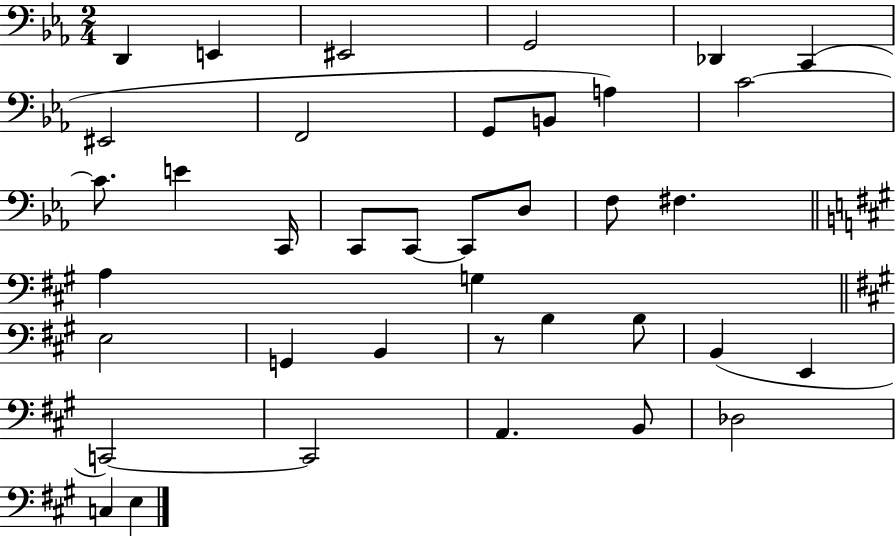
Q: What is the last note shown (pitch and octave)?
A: E3